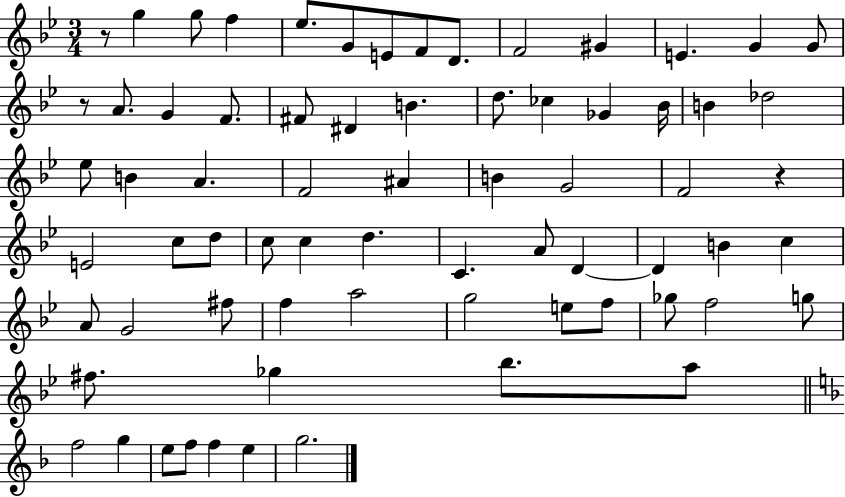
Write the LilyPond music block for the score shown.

{
  \clef treble
  \numericTimeSignature
  \time 3/4
  \key bes \major
  r8 g''4 g''8 f''4 | ees''8. g'8 e'8 f'8 d'8. | f'2 gis'4 | e'4. g'4 g'8 | \break r8 a'8. g'4 f'8. | fis'8 dis'4 b'4. | d''8. ces''4 ges'4 bes'16 | b'4 des''2 | \break ees''8 b'4 a'4. | f'2 ais'4 | b'4 g'2 | f'2 r4 | \break e'2 c''8 d''8 | c''8 c''4 d''4. | c'4. a'8 d'4~ | d'4 b'4 c''4 | \break a'8 g'2 fis''8 | f''4 a''2 | g''2 e''8 f''8 | ges''8 f''2 g''8 | \break fis''8. ges''4 bes''8. a''8 | \bar "||" \break \key d \minor f''2 g''4 | e''8 f''8 f''4 e''4 | g''2. | \bar "|."
}